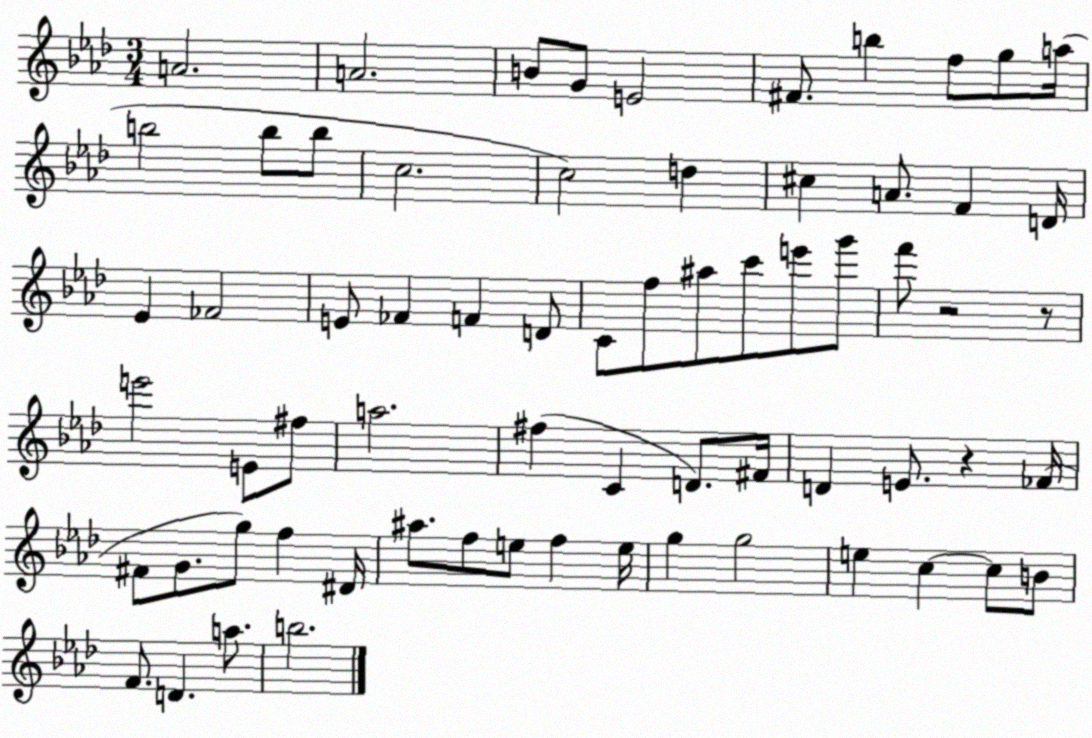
X:1
T:
M:3/4
L:1/8
K:Ab
=A6 | =A6 | =B G =E4 | ^F3/2 =b2 =f g (=a/2 |
=b4 =b =b | c6 | c4) =d2 | ^c2 =A3/2 F2 =D/2 |
E2 _F4 | =E _F2 =F2 =D | C f ^a c' =e' g' | f' z4 z |
=e'4 =E ^f | =a6 | (^f2 C2 =D3/2) ^F/2 | =D2 =E3/2 z2 (_F/2 |
^F G3/2 g) =f2 ^D/2 | ^a3/2 f =e f2 =e/2 | g2 g4 | =e2 c2- c =B |
F3/2 =D3 =a3/2 | =b6 |]